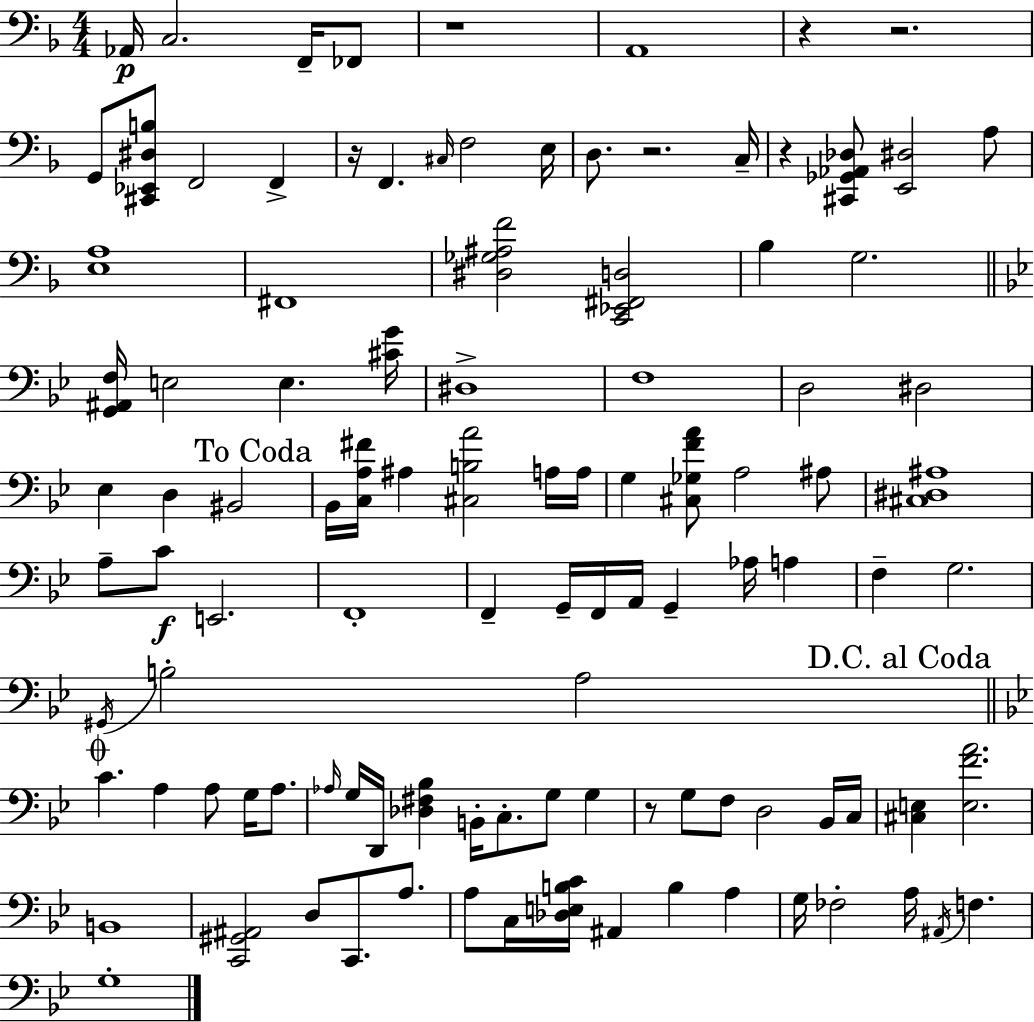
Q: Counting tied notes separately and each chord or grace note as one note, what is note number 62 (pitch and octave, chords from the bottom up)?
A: A3